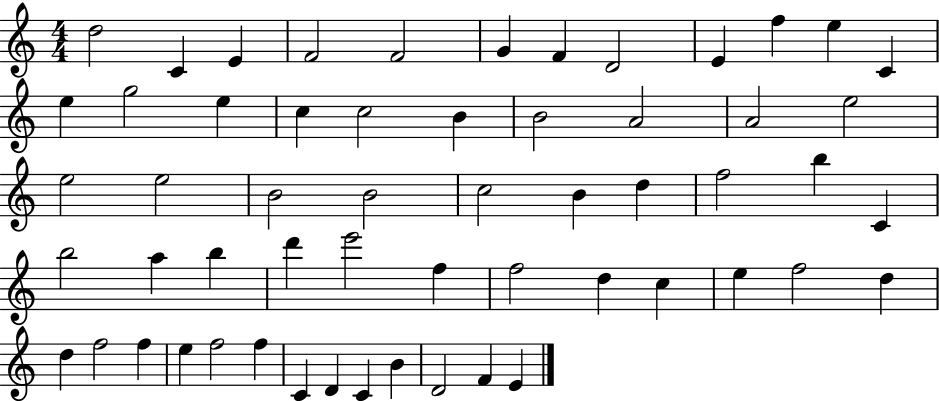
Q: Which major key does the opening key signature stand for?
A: C major